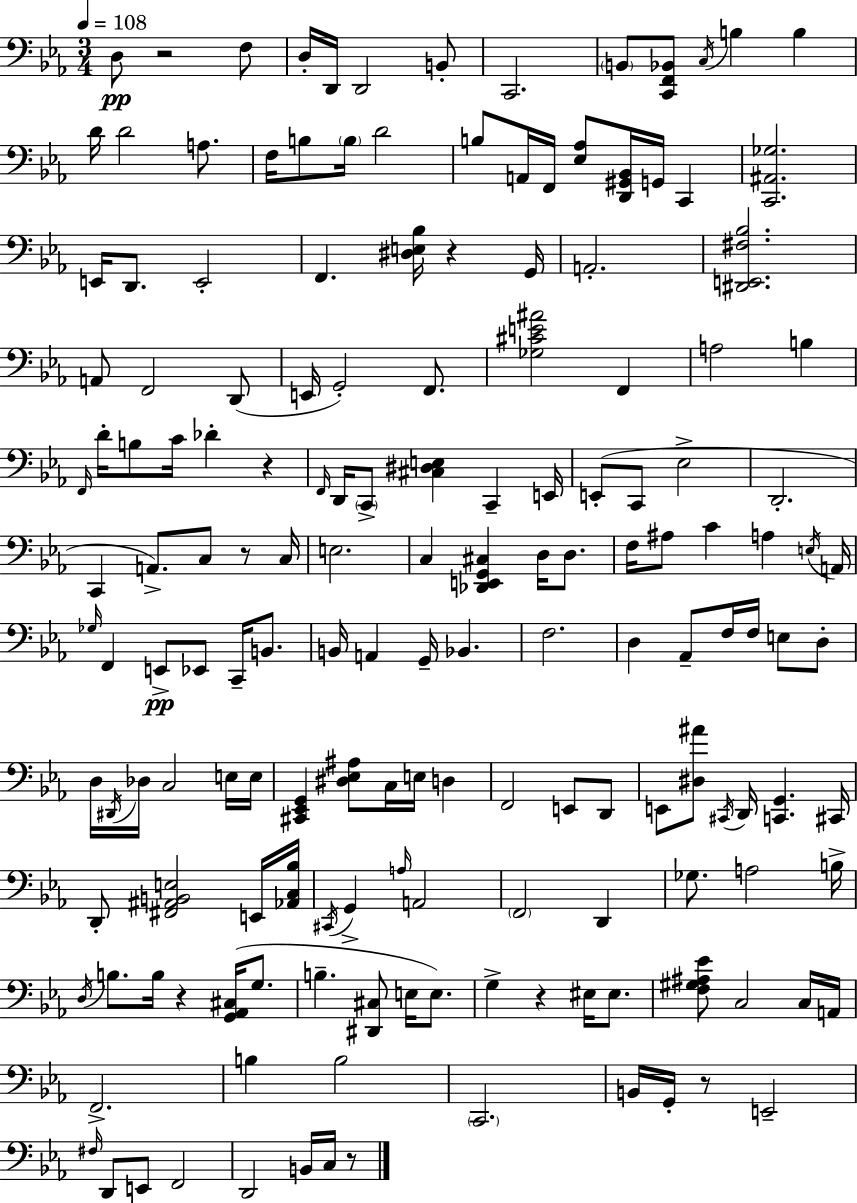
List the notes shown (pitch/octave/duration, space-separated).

D3/e R/h F3/e D3/s D2/s D2/h B2/e C2/h. B2/e [C2,F2,Bb2]/e {C3/s} B3/q B3/q D4/s D4/h A3/e. F3/s B3/e B3/s D4/h B3/e A2/s F2/s [Eb3,Ab3]/e [D2,G#2,Bb2]/s G2/s C2/q [C2,A#2,Gb3]/h. E2/s D2/e. E2/h F2/q. [D#3,E3,Bb3]/s R/q G2/s A2/h. [D#2,E2,F#3,Bb3]/h. A2/e F2/h D2/e E2/s G2/h F2/e. [Gb3,C#4,E4,A#4]/h F2/q A3/h B3/q {F2/s} D4/s B3/e C4/s Db4/q R/q {F2/s} D2/s C2/e [C#3,D#3,E3]/q C2/q E2/s E2/e C2/e Eb3/h D2/h. C2/q A2/e. C3/e R/e C3/s E3/h. C3/q [Db2,E2,G2,C#3]/q D3/s D3/e. F3/s A#3/e C4/q A3/q {E3/s} A2/s {Gb3/s} F2/q E2/e Eb2/e C2/s B2/e. B2/s A2/q G2/s Bb2/q. F3/h. D3/q Ab2/e F3/s F3/s E3/e D3/e D3/s {D#2/s} Db3/s C3/h E3/s E3/s [C#2,Eb2,G2]/q [D#3,Eb3,A#3]/e C3/s E3/s D3/q F2/h E2/e D2/e E2/e [D#3,A#4]/e {C#2/s} D2/s [C2,G2]/q. C#2/s D2/e [F#2,A#2,B2,E3]/h E2/s [Ab2,C3,Bb3]/s {C#2/s} G2/q {A3/s} A2/h F2/h D2/q Gb3/e. A3/h B3/s {D3/s} B3/e. B3/s R/q [G2,Ab2,C#3]/s G3/e. B3/q. [D#2,C#3]/e E3/s E3/e. G3/q R/q E#3/s E#3/e. [F3,G#3,A#3,Eb4]/e C3/h C3/s A2/s F2/h. B3/q B3/h C2/h. B2/s G2/s R/e E2/h {F#3/s} D2/e E2/e F2/h D2/h B2/s C3/s R/e